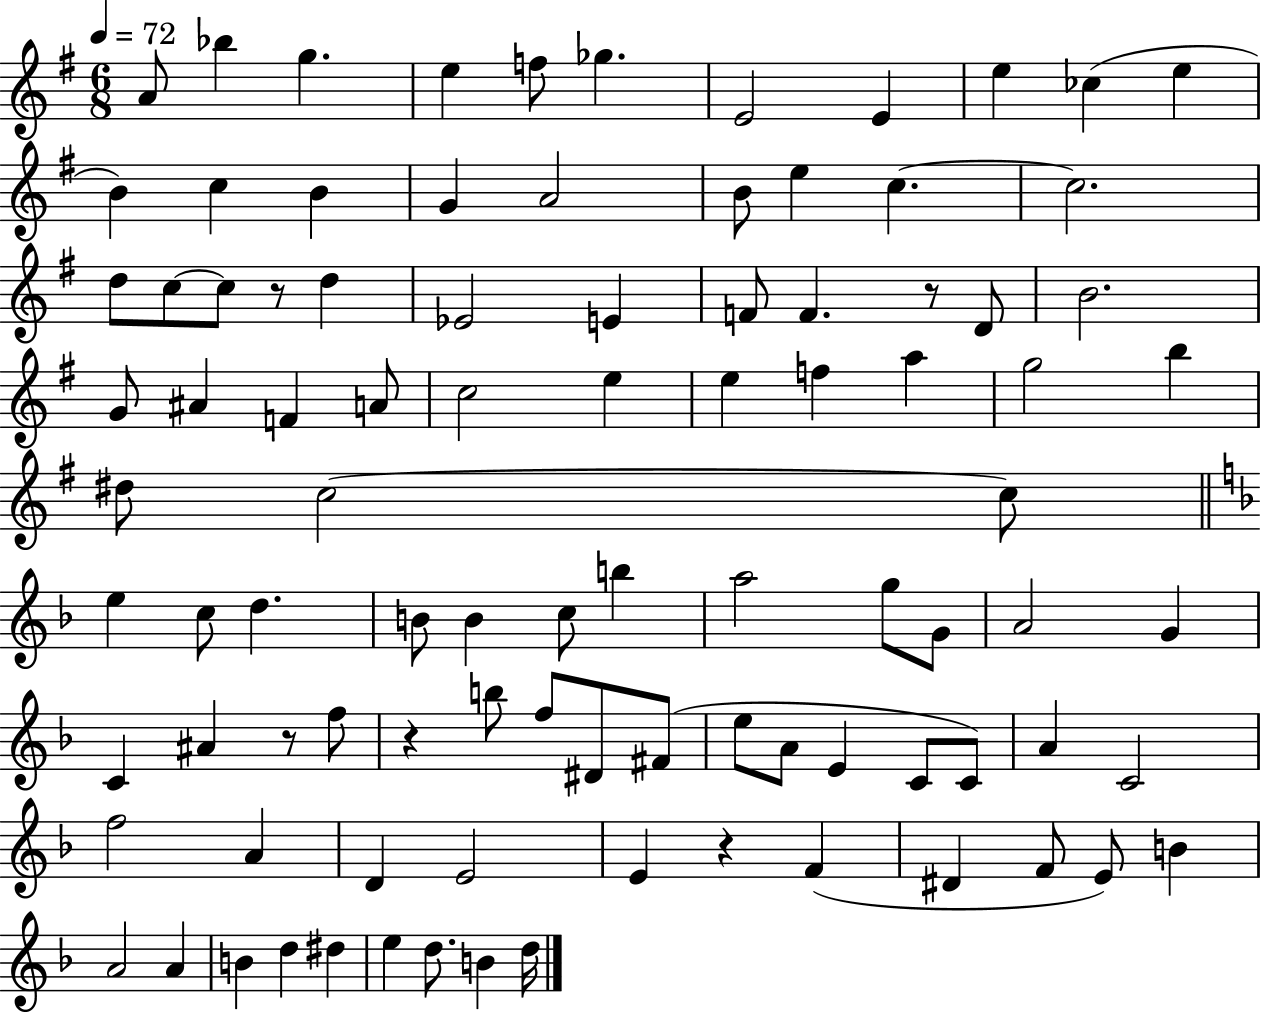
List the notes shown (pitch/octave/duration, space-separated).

A4/e Bb5/q G5/q. E5/q F5/e Gb5/q. E4/h E4/q E5/q Cb5/q E5/q B4/q C5/q B4/q G4/q A4/h B4/e E5/q C5/q. C5/h. D5/e C5/e C5/e R/e D5/q Eb4/h E4/q F4/e F4/q. R/e D4/e B4/h. G4/e A#4/q F4/q A4/e C5/h E5/q E5/q F5/q A5/q G5/h B5/q D#5/e C5/h C5/e E5/q C5/e D5/q. B4/e B4/q C5/e B5/q A5/h G5/e G4/e A4/h G4/q C4/q A#4/q R/e F5/e R/q B5/e F5/e D#4/e F#4/e E5/e A4/e E4/q C4/e C4/e A4/q C4/h F5/h A4/q D4/q E4/h E4/q R/q F4/q D#4/q F4/e E4/e B4/q A4/h A4/q B4/q D5/q D#5/q E5/q D5/e. B4/q D5/s